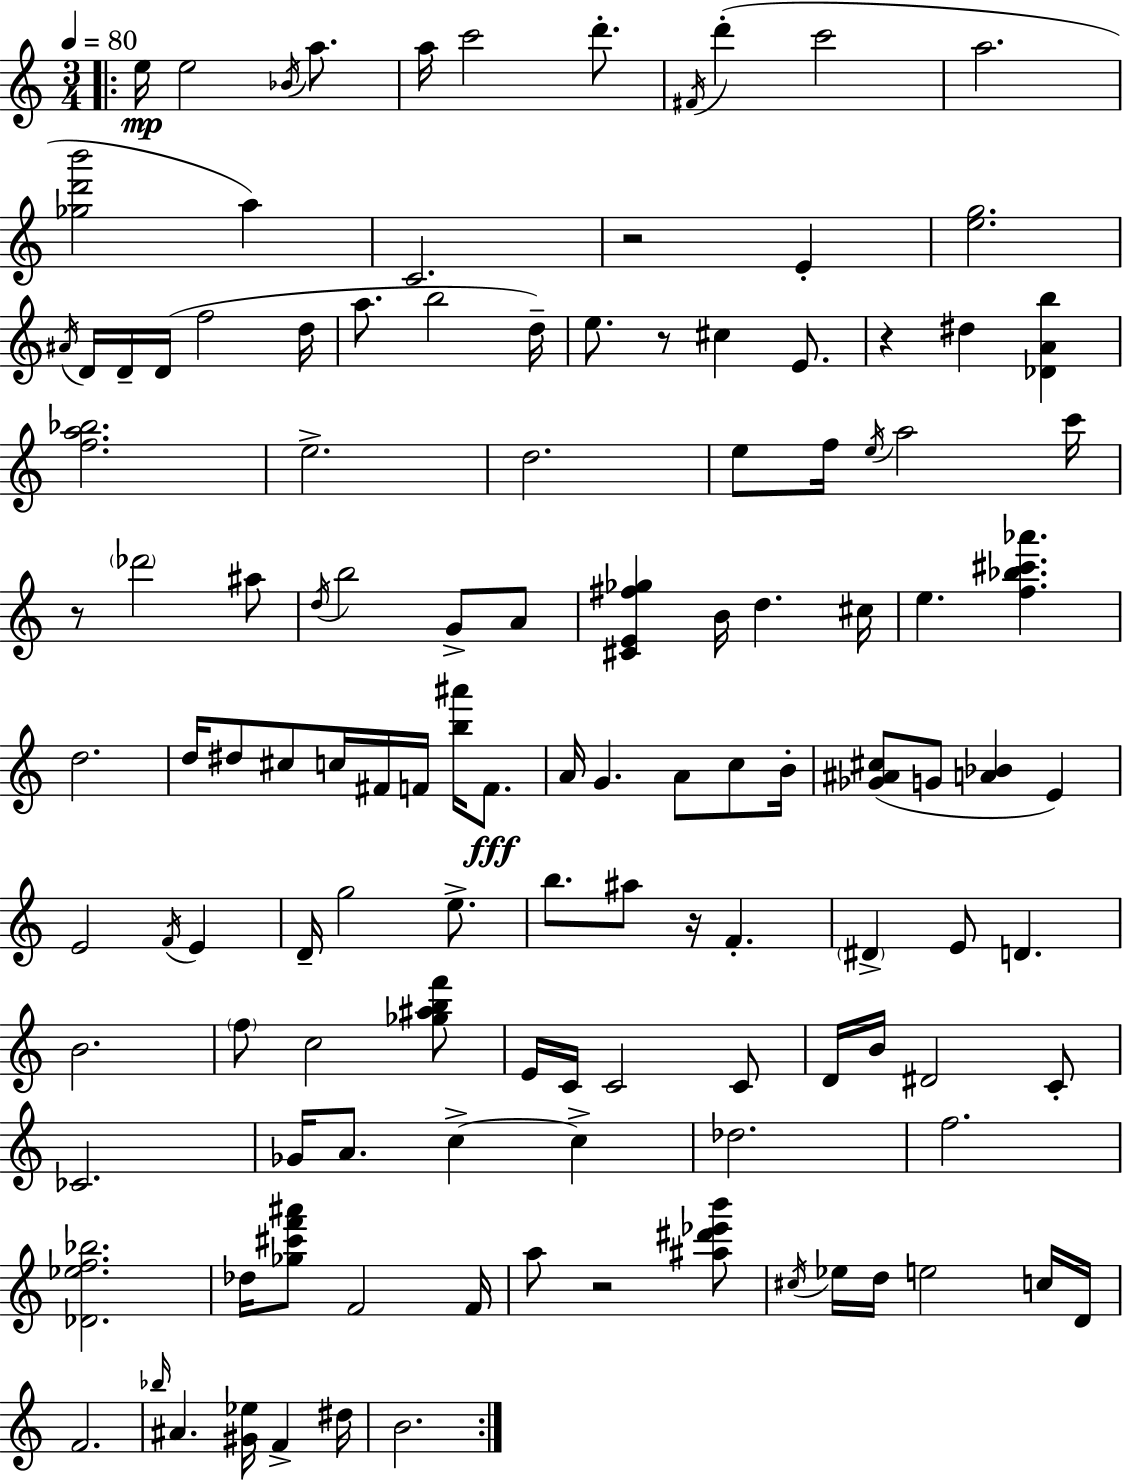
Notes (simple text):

E5/s E5/h {Bb4/s} A5/e. A5/s C6/h D6/e. {F#4/s} D6/q C6/h A5/h. [Gb5,D6,B6]/h A5/q C4/h. R/h E4/q [E5,G5]/h. {A#4/s} D4/s D4/s D4/s F5/h D5/s A5/e. B5/h D5/s E5/e. R/e C#5/q E4/e. R/q D#5/q [Db4,A4,B5]/q [F5,A5,Bb5]/h. E5/h. D5/h. E5/e F5/s {E5/s} A5/h C6/s R/e Db6/h A#5/e {D5/s} B5/h G4/e A4/e [C#4,E4,F#5,Gb5]/q B4/s D5/q. C#5/s E5/q. [F5,Bb5,C#6,Ab6]/q. D5/h. D5/s D#5/e C#5/e C5/s F#4/s F4/s [B5,A#6]/s F4/e. A4/s G4/q. A4/e C5/e B4/s [Gb4,A#4,C#5]/e G4/e [A4,Bb4]/q E4/q E4/h {F4/s} E4/q D4/s G5/h E5/e. B5/e. A#5/e R/s F4/q. D#4/q E4/e D4/q. B4/h. F5/e C5/h [Gb5,A#5,B5,F6]/e E4/s C4/s C4/h C4/e D4/s B4/s D#4/h C4/e Cb4/h. Gb4/s A4/e. C5/q C5/q Db5/h. F5/h. [Db4,Eb5,F5,Bb5]/h. Db5/s [Gb5,C#6,F6,A#6]/e F4/h F4/s A5/e R/h [A#5,D#6,Eb6,B6]/e {C#5/s} Eb5/s D5/s E5/h C5/s D4/s F4/h. {Bb5/s} A#4/q. [G#4,Eb5]/s F4/q D#5/s B4/h.